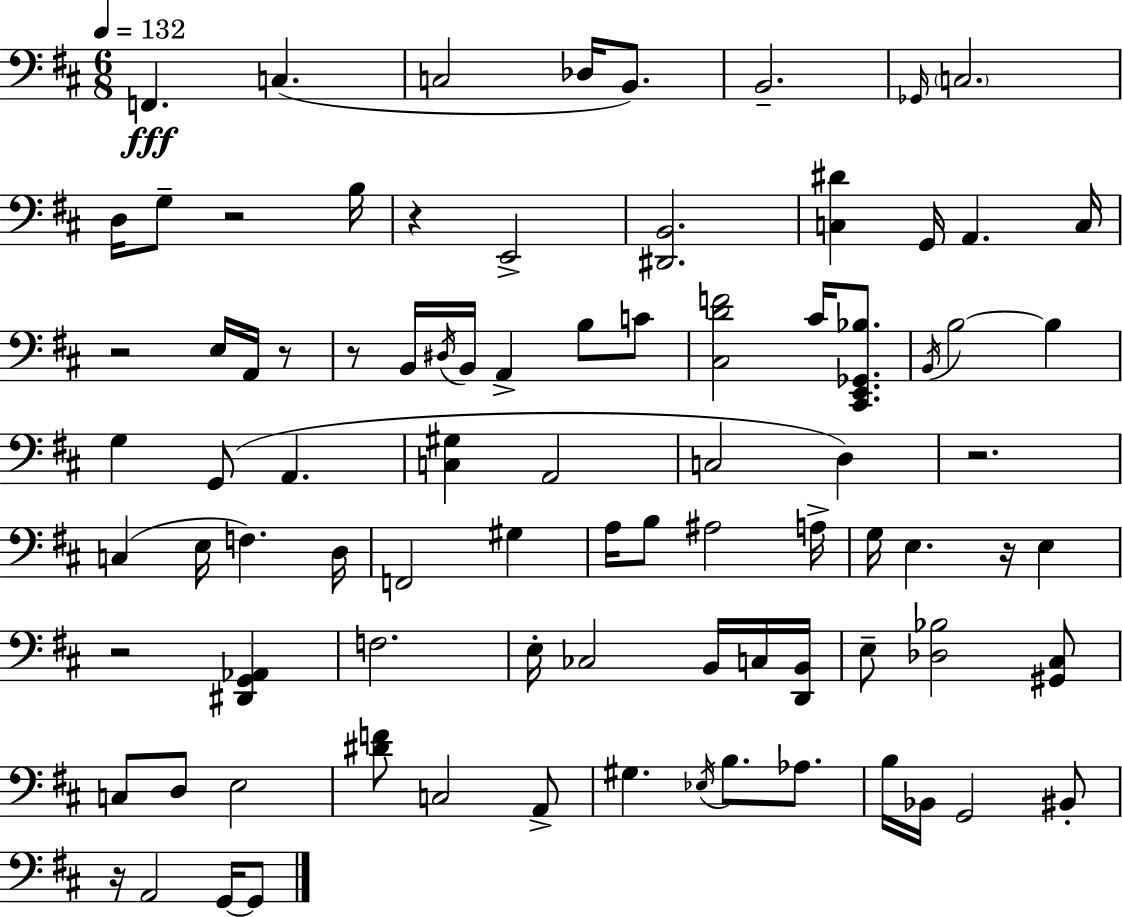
{
  \clef bass
  \numericTimeSignature
  \time 6/8
  \key d \major
  \tempo 4 = 132
  f,4.\fff c4.( | c2 des16 b,8.) | b,2.-- | \grace { ges,16 } \parenthesize c2. | \break d16 g8-- r2 b16 | r4 e,2-> | <dis, b,>2. | <c dis'>4 g,16 a,4. c16 | \break r2 e16 a,16 r8 | r8 b,16 \acciaccatura { dis16 } b,16 a,4-> b8 c'8 | <cis d' f'>2 cis'16 <cis, e, ges, bes>8. | \acciaccatura { b,16 } b2~ b4 | \break g4 g,8( a,4. | <c gis>4 a,2 | c2 d4) | r2. | \break c4( e16 f4.) d16 | f,2 gis4 | a16 b8 ais2 a16-> | g16 e4. r16 e4 | \break r2 <dis, g, aes,>4 | f2. | e16-. ces2 b,16 c16 <d, b,>16 | e8-- <des bes>2 <gis, cis>8 | \break c8 d8 e2 | <dis' f'>8 c2 a,8-> | gis4. \acciaccatura { ees16 } b8. aes8. | b16 bes,16 g,2 bis,8-. | \break r16 a,2 g,16~ g,8 | \bar "|."
}